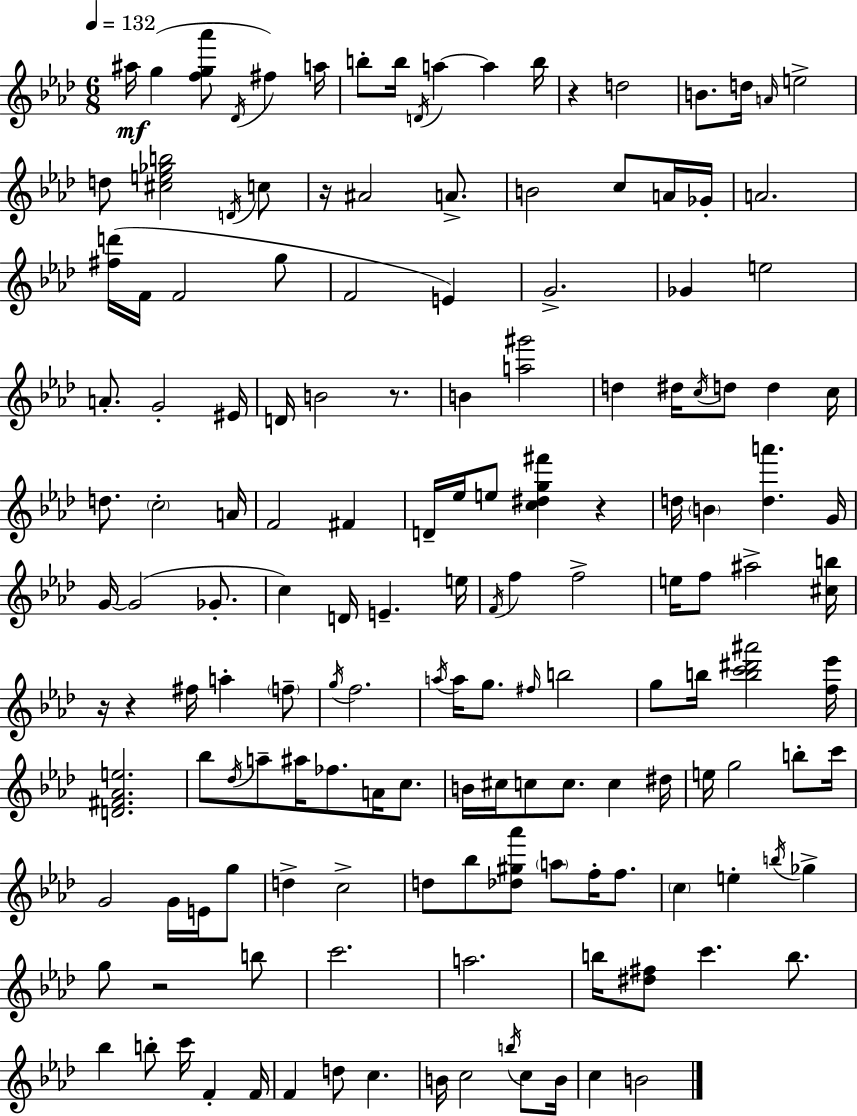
{
  \clef treble
  \numericTimeSignature
  \time 6/8
  \key f \minor
  \tempo 4 = 132
  ais''16\mf g''4( <f'' g'' aes'''>8 \acciaccatura { des'16 }) fis''4 a''16 | b''8-. b''16 \acciaccatura { d'16 } a''4~ a''4 b''16 | r4 d''2 | b'8. d''16 \grace { a'16 } e''2-> | \break d''8 <cis'' e'' ges'' b''>2 \acciaccatura { d'16 } c''8 | r16 ais'2 a'8.-> | b'2 c''8 a'16 ges'16-. | a'2. | \break <fis'' d'''>16( f'16 f'2 g''8 | f'2 e'4) | g'2.-> | ges'4 e''2 | \break a'8.-. g'2-. eis'16 | d'16 b'2 r8. | b'4 <a'' gis'''>2 | d''4 dis''16 \acciaccatura { c''16 } d''8 d''4 c''16 | \break d''8. \parenthesize c''2-. a'16 | f'2 fis'4 | d'16-- ees''16 e''8 <c'' dis'' g'' fis'''>4 r4 | d''16 \parenthesize b'4 <d'' a'''>4. g'16 | \break g'16~ g'2( ges'8.-. | c''4) d'16 e'4.-- e''16 | \acciaccatura { f'16 } f''4 f''2-> | e''16 f''8 ais''2-> <cis'' b''>16 | \break r16 r4 fis''16 a''4-. \parenthesize f''8-- | \acciaccatura { g''16 } f''2. | \acciaccatura { a''16 } a''16 g''8. \grace { fis''16 } b''2 | g''8 b''16 <b'' c''' dis''' ais'''>2 <f'' ees'''>16 | \break <d' fis' aes' e''>2. | bes''8 \acciaccatura { des''16 } a''8-- ais''16 fes''8. a'16 c''8. | b'16 cis''16 c''8 c''8. c''4 dis''16 | e''16 g''2 b''8-. c'''16 | \break g'2 g'16 e'16 g''8 | d''4-> c''2-> | d''8 bes''8 <des'' gis'' aes'''>8 \parenthesize a''8 f''16-. f''8. | \parenthesize c''4 e''4-. \acciaccatura { b''16 } ges''4-> | \break g''8 r2 b''8 | c'''2. | a''2. | b''16 <dis'' fis''>8 c'''4. b''8. | \break bes''4 b''8-. c'''16 f'4-. f'16 | f'4 d''8 c''4. | b'16 c''2 \acciaccatura { b''16 } c''8 b'16 | c''4 b'2 | \break \bar "|."
}